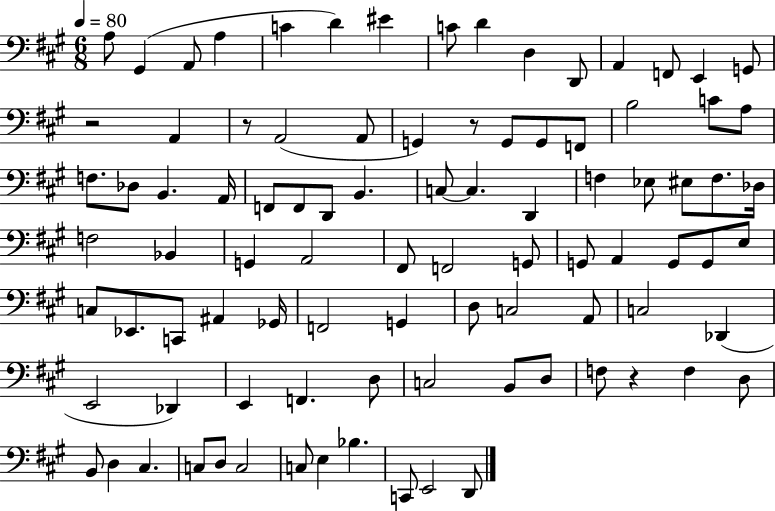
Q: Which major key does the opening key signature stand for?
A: A major